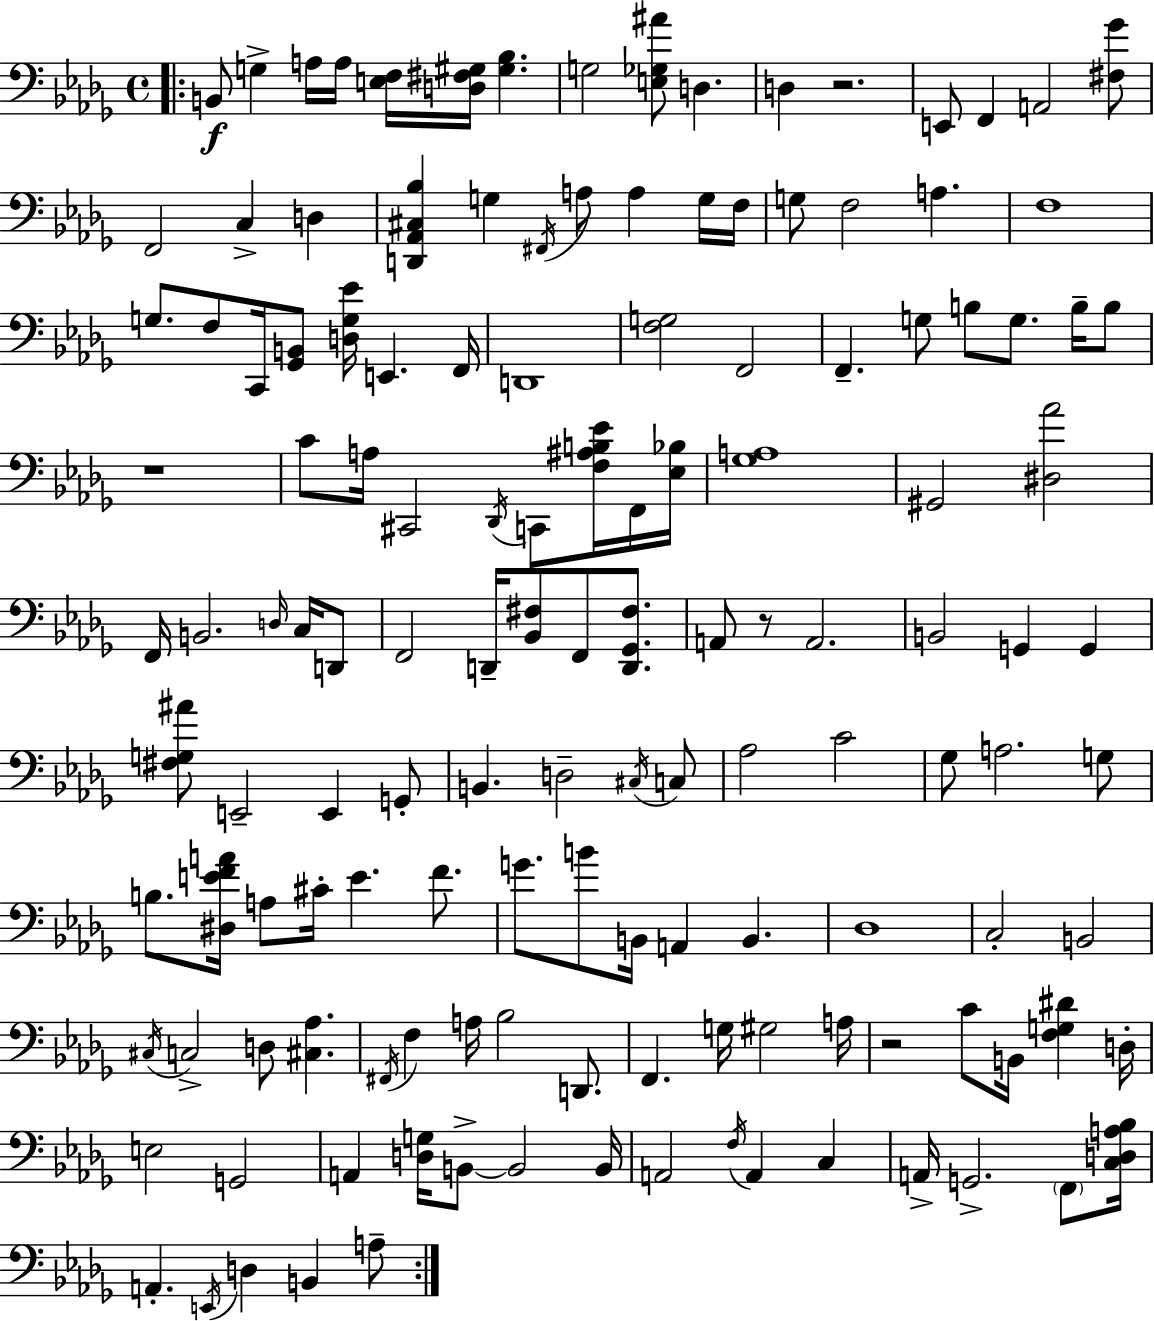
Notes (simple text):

B2/e G3/q A3/s A3/s [E3,F3]/s [D3,F#3,G#3]/s [G#3,Bb3]/q. G3/h [E3,Gb3,A#4]/e D3/q. D3/q R/h. E2/e F2/q A2/h [F#3,Gb4]/e F2/h C3/q D3/q [D2,Ab2,C#3,Bb3]/q G3/q {F#2/s} A3/e A3/q G3/s F3/s G3/e F3/h A3/q. F3/w G3/e. F3/e C2/s [Gb2,B2]/e [D3,G3,Eb4]/s E2/q. F2/s D2/w [F3,G3]/h F2/h F2/q. G3/e B3/e G3/e. B3/s B3/e R/w C4/e A3/s C#2/h {Db2/s} C2/e [F3,A#3,B3,Eb4]/s F2/s [Eb3,Bb3]/s [Gb3,A3]/w G#2/h [D#3,Ab4]/h F2/s B2/h. {D3/s} C3/s D2/e F2/h D2/s [Bb2,F#3]/e F2/e [D2,Gb2,F#3]/e. A2/e R/e A2/h. B2/h G2/q G2/q [F#3,G3,A#4]/e E2/h E2/q G2/e B2/q. D3/h {C#3/s} C3/e Ab3/h C4/h Gb3/e A3/h. G3/e B3/e. [D#3,E4,F4,A4]/s A3/e C#4/s E4/q. F4/e. G4/e. B4/e B2/s A2/q B2/q. Db3/w C3/h B2/h {C#3/s} C3/h D3/e [C#3,Ab3]/q. {F#2/s} F3/q A3/s Bb3/h D2/e. F2/q. G3/s G#3/h A3/s R/h C4/e B2/s [F3,G3,D#4]/q D3/s E3/h G2/h A2/q [D3,G3]/s B2/e B2/h B2/s A2/h {F3/s} A2/q C3/q A2/s G2/h. F2/e [C3,D3,A3,Bb3]/s A2/q. {E2/s} D3/q B2/q A3/e